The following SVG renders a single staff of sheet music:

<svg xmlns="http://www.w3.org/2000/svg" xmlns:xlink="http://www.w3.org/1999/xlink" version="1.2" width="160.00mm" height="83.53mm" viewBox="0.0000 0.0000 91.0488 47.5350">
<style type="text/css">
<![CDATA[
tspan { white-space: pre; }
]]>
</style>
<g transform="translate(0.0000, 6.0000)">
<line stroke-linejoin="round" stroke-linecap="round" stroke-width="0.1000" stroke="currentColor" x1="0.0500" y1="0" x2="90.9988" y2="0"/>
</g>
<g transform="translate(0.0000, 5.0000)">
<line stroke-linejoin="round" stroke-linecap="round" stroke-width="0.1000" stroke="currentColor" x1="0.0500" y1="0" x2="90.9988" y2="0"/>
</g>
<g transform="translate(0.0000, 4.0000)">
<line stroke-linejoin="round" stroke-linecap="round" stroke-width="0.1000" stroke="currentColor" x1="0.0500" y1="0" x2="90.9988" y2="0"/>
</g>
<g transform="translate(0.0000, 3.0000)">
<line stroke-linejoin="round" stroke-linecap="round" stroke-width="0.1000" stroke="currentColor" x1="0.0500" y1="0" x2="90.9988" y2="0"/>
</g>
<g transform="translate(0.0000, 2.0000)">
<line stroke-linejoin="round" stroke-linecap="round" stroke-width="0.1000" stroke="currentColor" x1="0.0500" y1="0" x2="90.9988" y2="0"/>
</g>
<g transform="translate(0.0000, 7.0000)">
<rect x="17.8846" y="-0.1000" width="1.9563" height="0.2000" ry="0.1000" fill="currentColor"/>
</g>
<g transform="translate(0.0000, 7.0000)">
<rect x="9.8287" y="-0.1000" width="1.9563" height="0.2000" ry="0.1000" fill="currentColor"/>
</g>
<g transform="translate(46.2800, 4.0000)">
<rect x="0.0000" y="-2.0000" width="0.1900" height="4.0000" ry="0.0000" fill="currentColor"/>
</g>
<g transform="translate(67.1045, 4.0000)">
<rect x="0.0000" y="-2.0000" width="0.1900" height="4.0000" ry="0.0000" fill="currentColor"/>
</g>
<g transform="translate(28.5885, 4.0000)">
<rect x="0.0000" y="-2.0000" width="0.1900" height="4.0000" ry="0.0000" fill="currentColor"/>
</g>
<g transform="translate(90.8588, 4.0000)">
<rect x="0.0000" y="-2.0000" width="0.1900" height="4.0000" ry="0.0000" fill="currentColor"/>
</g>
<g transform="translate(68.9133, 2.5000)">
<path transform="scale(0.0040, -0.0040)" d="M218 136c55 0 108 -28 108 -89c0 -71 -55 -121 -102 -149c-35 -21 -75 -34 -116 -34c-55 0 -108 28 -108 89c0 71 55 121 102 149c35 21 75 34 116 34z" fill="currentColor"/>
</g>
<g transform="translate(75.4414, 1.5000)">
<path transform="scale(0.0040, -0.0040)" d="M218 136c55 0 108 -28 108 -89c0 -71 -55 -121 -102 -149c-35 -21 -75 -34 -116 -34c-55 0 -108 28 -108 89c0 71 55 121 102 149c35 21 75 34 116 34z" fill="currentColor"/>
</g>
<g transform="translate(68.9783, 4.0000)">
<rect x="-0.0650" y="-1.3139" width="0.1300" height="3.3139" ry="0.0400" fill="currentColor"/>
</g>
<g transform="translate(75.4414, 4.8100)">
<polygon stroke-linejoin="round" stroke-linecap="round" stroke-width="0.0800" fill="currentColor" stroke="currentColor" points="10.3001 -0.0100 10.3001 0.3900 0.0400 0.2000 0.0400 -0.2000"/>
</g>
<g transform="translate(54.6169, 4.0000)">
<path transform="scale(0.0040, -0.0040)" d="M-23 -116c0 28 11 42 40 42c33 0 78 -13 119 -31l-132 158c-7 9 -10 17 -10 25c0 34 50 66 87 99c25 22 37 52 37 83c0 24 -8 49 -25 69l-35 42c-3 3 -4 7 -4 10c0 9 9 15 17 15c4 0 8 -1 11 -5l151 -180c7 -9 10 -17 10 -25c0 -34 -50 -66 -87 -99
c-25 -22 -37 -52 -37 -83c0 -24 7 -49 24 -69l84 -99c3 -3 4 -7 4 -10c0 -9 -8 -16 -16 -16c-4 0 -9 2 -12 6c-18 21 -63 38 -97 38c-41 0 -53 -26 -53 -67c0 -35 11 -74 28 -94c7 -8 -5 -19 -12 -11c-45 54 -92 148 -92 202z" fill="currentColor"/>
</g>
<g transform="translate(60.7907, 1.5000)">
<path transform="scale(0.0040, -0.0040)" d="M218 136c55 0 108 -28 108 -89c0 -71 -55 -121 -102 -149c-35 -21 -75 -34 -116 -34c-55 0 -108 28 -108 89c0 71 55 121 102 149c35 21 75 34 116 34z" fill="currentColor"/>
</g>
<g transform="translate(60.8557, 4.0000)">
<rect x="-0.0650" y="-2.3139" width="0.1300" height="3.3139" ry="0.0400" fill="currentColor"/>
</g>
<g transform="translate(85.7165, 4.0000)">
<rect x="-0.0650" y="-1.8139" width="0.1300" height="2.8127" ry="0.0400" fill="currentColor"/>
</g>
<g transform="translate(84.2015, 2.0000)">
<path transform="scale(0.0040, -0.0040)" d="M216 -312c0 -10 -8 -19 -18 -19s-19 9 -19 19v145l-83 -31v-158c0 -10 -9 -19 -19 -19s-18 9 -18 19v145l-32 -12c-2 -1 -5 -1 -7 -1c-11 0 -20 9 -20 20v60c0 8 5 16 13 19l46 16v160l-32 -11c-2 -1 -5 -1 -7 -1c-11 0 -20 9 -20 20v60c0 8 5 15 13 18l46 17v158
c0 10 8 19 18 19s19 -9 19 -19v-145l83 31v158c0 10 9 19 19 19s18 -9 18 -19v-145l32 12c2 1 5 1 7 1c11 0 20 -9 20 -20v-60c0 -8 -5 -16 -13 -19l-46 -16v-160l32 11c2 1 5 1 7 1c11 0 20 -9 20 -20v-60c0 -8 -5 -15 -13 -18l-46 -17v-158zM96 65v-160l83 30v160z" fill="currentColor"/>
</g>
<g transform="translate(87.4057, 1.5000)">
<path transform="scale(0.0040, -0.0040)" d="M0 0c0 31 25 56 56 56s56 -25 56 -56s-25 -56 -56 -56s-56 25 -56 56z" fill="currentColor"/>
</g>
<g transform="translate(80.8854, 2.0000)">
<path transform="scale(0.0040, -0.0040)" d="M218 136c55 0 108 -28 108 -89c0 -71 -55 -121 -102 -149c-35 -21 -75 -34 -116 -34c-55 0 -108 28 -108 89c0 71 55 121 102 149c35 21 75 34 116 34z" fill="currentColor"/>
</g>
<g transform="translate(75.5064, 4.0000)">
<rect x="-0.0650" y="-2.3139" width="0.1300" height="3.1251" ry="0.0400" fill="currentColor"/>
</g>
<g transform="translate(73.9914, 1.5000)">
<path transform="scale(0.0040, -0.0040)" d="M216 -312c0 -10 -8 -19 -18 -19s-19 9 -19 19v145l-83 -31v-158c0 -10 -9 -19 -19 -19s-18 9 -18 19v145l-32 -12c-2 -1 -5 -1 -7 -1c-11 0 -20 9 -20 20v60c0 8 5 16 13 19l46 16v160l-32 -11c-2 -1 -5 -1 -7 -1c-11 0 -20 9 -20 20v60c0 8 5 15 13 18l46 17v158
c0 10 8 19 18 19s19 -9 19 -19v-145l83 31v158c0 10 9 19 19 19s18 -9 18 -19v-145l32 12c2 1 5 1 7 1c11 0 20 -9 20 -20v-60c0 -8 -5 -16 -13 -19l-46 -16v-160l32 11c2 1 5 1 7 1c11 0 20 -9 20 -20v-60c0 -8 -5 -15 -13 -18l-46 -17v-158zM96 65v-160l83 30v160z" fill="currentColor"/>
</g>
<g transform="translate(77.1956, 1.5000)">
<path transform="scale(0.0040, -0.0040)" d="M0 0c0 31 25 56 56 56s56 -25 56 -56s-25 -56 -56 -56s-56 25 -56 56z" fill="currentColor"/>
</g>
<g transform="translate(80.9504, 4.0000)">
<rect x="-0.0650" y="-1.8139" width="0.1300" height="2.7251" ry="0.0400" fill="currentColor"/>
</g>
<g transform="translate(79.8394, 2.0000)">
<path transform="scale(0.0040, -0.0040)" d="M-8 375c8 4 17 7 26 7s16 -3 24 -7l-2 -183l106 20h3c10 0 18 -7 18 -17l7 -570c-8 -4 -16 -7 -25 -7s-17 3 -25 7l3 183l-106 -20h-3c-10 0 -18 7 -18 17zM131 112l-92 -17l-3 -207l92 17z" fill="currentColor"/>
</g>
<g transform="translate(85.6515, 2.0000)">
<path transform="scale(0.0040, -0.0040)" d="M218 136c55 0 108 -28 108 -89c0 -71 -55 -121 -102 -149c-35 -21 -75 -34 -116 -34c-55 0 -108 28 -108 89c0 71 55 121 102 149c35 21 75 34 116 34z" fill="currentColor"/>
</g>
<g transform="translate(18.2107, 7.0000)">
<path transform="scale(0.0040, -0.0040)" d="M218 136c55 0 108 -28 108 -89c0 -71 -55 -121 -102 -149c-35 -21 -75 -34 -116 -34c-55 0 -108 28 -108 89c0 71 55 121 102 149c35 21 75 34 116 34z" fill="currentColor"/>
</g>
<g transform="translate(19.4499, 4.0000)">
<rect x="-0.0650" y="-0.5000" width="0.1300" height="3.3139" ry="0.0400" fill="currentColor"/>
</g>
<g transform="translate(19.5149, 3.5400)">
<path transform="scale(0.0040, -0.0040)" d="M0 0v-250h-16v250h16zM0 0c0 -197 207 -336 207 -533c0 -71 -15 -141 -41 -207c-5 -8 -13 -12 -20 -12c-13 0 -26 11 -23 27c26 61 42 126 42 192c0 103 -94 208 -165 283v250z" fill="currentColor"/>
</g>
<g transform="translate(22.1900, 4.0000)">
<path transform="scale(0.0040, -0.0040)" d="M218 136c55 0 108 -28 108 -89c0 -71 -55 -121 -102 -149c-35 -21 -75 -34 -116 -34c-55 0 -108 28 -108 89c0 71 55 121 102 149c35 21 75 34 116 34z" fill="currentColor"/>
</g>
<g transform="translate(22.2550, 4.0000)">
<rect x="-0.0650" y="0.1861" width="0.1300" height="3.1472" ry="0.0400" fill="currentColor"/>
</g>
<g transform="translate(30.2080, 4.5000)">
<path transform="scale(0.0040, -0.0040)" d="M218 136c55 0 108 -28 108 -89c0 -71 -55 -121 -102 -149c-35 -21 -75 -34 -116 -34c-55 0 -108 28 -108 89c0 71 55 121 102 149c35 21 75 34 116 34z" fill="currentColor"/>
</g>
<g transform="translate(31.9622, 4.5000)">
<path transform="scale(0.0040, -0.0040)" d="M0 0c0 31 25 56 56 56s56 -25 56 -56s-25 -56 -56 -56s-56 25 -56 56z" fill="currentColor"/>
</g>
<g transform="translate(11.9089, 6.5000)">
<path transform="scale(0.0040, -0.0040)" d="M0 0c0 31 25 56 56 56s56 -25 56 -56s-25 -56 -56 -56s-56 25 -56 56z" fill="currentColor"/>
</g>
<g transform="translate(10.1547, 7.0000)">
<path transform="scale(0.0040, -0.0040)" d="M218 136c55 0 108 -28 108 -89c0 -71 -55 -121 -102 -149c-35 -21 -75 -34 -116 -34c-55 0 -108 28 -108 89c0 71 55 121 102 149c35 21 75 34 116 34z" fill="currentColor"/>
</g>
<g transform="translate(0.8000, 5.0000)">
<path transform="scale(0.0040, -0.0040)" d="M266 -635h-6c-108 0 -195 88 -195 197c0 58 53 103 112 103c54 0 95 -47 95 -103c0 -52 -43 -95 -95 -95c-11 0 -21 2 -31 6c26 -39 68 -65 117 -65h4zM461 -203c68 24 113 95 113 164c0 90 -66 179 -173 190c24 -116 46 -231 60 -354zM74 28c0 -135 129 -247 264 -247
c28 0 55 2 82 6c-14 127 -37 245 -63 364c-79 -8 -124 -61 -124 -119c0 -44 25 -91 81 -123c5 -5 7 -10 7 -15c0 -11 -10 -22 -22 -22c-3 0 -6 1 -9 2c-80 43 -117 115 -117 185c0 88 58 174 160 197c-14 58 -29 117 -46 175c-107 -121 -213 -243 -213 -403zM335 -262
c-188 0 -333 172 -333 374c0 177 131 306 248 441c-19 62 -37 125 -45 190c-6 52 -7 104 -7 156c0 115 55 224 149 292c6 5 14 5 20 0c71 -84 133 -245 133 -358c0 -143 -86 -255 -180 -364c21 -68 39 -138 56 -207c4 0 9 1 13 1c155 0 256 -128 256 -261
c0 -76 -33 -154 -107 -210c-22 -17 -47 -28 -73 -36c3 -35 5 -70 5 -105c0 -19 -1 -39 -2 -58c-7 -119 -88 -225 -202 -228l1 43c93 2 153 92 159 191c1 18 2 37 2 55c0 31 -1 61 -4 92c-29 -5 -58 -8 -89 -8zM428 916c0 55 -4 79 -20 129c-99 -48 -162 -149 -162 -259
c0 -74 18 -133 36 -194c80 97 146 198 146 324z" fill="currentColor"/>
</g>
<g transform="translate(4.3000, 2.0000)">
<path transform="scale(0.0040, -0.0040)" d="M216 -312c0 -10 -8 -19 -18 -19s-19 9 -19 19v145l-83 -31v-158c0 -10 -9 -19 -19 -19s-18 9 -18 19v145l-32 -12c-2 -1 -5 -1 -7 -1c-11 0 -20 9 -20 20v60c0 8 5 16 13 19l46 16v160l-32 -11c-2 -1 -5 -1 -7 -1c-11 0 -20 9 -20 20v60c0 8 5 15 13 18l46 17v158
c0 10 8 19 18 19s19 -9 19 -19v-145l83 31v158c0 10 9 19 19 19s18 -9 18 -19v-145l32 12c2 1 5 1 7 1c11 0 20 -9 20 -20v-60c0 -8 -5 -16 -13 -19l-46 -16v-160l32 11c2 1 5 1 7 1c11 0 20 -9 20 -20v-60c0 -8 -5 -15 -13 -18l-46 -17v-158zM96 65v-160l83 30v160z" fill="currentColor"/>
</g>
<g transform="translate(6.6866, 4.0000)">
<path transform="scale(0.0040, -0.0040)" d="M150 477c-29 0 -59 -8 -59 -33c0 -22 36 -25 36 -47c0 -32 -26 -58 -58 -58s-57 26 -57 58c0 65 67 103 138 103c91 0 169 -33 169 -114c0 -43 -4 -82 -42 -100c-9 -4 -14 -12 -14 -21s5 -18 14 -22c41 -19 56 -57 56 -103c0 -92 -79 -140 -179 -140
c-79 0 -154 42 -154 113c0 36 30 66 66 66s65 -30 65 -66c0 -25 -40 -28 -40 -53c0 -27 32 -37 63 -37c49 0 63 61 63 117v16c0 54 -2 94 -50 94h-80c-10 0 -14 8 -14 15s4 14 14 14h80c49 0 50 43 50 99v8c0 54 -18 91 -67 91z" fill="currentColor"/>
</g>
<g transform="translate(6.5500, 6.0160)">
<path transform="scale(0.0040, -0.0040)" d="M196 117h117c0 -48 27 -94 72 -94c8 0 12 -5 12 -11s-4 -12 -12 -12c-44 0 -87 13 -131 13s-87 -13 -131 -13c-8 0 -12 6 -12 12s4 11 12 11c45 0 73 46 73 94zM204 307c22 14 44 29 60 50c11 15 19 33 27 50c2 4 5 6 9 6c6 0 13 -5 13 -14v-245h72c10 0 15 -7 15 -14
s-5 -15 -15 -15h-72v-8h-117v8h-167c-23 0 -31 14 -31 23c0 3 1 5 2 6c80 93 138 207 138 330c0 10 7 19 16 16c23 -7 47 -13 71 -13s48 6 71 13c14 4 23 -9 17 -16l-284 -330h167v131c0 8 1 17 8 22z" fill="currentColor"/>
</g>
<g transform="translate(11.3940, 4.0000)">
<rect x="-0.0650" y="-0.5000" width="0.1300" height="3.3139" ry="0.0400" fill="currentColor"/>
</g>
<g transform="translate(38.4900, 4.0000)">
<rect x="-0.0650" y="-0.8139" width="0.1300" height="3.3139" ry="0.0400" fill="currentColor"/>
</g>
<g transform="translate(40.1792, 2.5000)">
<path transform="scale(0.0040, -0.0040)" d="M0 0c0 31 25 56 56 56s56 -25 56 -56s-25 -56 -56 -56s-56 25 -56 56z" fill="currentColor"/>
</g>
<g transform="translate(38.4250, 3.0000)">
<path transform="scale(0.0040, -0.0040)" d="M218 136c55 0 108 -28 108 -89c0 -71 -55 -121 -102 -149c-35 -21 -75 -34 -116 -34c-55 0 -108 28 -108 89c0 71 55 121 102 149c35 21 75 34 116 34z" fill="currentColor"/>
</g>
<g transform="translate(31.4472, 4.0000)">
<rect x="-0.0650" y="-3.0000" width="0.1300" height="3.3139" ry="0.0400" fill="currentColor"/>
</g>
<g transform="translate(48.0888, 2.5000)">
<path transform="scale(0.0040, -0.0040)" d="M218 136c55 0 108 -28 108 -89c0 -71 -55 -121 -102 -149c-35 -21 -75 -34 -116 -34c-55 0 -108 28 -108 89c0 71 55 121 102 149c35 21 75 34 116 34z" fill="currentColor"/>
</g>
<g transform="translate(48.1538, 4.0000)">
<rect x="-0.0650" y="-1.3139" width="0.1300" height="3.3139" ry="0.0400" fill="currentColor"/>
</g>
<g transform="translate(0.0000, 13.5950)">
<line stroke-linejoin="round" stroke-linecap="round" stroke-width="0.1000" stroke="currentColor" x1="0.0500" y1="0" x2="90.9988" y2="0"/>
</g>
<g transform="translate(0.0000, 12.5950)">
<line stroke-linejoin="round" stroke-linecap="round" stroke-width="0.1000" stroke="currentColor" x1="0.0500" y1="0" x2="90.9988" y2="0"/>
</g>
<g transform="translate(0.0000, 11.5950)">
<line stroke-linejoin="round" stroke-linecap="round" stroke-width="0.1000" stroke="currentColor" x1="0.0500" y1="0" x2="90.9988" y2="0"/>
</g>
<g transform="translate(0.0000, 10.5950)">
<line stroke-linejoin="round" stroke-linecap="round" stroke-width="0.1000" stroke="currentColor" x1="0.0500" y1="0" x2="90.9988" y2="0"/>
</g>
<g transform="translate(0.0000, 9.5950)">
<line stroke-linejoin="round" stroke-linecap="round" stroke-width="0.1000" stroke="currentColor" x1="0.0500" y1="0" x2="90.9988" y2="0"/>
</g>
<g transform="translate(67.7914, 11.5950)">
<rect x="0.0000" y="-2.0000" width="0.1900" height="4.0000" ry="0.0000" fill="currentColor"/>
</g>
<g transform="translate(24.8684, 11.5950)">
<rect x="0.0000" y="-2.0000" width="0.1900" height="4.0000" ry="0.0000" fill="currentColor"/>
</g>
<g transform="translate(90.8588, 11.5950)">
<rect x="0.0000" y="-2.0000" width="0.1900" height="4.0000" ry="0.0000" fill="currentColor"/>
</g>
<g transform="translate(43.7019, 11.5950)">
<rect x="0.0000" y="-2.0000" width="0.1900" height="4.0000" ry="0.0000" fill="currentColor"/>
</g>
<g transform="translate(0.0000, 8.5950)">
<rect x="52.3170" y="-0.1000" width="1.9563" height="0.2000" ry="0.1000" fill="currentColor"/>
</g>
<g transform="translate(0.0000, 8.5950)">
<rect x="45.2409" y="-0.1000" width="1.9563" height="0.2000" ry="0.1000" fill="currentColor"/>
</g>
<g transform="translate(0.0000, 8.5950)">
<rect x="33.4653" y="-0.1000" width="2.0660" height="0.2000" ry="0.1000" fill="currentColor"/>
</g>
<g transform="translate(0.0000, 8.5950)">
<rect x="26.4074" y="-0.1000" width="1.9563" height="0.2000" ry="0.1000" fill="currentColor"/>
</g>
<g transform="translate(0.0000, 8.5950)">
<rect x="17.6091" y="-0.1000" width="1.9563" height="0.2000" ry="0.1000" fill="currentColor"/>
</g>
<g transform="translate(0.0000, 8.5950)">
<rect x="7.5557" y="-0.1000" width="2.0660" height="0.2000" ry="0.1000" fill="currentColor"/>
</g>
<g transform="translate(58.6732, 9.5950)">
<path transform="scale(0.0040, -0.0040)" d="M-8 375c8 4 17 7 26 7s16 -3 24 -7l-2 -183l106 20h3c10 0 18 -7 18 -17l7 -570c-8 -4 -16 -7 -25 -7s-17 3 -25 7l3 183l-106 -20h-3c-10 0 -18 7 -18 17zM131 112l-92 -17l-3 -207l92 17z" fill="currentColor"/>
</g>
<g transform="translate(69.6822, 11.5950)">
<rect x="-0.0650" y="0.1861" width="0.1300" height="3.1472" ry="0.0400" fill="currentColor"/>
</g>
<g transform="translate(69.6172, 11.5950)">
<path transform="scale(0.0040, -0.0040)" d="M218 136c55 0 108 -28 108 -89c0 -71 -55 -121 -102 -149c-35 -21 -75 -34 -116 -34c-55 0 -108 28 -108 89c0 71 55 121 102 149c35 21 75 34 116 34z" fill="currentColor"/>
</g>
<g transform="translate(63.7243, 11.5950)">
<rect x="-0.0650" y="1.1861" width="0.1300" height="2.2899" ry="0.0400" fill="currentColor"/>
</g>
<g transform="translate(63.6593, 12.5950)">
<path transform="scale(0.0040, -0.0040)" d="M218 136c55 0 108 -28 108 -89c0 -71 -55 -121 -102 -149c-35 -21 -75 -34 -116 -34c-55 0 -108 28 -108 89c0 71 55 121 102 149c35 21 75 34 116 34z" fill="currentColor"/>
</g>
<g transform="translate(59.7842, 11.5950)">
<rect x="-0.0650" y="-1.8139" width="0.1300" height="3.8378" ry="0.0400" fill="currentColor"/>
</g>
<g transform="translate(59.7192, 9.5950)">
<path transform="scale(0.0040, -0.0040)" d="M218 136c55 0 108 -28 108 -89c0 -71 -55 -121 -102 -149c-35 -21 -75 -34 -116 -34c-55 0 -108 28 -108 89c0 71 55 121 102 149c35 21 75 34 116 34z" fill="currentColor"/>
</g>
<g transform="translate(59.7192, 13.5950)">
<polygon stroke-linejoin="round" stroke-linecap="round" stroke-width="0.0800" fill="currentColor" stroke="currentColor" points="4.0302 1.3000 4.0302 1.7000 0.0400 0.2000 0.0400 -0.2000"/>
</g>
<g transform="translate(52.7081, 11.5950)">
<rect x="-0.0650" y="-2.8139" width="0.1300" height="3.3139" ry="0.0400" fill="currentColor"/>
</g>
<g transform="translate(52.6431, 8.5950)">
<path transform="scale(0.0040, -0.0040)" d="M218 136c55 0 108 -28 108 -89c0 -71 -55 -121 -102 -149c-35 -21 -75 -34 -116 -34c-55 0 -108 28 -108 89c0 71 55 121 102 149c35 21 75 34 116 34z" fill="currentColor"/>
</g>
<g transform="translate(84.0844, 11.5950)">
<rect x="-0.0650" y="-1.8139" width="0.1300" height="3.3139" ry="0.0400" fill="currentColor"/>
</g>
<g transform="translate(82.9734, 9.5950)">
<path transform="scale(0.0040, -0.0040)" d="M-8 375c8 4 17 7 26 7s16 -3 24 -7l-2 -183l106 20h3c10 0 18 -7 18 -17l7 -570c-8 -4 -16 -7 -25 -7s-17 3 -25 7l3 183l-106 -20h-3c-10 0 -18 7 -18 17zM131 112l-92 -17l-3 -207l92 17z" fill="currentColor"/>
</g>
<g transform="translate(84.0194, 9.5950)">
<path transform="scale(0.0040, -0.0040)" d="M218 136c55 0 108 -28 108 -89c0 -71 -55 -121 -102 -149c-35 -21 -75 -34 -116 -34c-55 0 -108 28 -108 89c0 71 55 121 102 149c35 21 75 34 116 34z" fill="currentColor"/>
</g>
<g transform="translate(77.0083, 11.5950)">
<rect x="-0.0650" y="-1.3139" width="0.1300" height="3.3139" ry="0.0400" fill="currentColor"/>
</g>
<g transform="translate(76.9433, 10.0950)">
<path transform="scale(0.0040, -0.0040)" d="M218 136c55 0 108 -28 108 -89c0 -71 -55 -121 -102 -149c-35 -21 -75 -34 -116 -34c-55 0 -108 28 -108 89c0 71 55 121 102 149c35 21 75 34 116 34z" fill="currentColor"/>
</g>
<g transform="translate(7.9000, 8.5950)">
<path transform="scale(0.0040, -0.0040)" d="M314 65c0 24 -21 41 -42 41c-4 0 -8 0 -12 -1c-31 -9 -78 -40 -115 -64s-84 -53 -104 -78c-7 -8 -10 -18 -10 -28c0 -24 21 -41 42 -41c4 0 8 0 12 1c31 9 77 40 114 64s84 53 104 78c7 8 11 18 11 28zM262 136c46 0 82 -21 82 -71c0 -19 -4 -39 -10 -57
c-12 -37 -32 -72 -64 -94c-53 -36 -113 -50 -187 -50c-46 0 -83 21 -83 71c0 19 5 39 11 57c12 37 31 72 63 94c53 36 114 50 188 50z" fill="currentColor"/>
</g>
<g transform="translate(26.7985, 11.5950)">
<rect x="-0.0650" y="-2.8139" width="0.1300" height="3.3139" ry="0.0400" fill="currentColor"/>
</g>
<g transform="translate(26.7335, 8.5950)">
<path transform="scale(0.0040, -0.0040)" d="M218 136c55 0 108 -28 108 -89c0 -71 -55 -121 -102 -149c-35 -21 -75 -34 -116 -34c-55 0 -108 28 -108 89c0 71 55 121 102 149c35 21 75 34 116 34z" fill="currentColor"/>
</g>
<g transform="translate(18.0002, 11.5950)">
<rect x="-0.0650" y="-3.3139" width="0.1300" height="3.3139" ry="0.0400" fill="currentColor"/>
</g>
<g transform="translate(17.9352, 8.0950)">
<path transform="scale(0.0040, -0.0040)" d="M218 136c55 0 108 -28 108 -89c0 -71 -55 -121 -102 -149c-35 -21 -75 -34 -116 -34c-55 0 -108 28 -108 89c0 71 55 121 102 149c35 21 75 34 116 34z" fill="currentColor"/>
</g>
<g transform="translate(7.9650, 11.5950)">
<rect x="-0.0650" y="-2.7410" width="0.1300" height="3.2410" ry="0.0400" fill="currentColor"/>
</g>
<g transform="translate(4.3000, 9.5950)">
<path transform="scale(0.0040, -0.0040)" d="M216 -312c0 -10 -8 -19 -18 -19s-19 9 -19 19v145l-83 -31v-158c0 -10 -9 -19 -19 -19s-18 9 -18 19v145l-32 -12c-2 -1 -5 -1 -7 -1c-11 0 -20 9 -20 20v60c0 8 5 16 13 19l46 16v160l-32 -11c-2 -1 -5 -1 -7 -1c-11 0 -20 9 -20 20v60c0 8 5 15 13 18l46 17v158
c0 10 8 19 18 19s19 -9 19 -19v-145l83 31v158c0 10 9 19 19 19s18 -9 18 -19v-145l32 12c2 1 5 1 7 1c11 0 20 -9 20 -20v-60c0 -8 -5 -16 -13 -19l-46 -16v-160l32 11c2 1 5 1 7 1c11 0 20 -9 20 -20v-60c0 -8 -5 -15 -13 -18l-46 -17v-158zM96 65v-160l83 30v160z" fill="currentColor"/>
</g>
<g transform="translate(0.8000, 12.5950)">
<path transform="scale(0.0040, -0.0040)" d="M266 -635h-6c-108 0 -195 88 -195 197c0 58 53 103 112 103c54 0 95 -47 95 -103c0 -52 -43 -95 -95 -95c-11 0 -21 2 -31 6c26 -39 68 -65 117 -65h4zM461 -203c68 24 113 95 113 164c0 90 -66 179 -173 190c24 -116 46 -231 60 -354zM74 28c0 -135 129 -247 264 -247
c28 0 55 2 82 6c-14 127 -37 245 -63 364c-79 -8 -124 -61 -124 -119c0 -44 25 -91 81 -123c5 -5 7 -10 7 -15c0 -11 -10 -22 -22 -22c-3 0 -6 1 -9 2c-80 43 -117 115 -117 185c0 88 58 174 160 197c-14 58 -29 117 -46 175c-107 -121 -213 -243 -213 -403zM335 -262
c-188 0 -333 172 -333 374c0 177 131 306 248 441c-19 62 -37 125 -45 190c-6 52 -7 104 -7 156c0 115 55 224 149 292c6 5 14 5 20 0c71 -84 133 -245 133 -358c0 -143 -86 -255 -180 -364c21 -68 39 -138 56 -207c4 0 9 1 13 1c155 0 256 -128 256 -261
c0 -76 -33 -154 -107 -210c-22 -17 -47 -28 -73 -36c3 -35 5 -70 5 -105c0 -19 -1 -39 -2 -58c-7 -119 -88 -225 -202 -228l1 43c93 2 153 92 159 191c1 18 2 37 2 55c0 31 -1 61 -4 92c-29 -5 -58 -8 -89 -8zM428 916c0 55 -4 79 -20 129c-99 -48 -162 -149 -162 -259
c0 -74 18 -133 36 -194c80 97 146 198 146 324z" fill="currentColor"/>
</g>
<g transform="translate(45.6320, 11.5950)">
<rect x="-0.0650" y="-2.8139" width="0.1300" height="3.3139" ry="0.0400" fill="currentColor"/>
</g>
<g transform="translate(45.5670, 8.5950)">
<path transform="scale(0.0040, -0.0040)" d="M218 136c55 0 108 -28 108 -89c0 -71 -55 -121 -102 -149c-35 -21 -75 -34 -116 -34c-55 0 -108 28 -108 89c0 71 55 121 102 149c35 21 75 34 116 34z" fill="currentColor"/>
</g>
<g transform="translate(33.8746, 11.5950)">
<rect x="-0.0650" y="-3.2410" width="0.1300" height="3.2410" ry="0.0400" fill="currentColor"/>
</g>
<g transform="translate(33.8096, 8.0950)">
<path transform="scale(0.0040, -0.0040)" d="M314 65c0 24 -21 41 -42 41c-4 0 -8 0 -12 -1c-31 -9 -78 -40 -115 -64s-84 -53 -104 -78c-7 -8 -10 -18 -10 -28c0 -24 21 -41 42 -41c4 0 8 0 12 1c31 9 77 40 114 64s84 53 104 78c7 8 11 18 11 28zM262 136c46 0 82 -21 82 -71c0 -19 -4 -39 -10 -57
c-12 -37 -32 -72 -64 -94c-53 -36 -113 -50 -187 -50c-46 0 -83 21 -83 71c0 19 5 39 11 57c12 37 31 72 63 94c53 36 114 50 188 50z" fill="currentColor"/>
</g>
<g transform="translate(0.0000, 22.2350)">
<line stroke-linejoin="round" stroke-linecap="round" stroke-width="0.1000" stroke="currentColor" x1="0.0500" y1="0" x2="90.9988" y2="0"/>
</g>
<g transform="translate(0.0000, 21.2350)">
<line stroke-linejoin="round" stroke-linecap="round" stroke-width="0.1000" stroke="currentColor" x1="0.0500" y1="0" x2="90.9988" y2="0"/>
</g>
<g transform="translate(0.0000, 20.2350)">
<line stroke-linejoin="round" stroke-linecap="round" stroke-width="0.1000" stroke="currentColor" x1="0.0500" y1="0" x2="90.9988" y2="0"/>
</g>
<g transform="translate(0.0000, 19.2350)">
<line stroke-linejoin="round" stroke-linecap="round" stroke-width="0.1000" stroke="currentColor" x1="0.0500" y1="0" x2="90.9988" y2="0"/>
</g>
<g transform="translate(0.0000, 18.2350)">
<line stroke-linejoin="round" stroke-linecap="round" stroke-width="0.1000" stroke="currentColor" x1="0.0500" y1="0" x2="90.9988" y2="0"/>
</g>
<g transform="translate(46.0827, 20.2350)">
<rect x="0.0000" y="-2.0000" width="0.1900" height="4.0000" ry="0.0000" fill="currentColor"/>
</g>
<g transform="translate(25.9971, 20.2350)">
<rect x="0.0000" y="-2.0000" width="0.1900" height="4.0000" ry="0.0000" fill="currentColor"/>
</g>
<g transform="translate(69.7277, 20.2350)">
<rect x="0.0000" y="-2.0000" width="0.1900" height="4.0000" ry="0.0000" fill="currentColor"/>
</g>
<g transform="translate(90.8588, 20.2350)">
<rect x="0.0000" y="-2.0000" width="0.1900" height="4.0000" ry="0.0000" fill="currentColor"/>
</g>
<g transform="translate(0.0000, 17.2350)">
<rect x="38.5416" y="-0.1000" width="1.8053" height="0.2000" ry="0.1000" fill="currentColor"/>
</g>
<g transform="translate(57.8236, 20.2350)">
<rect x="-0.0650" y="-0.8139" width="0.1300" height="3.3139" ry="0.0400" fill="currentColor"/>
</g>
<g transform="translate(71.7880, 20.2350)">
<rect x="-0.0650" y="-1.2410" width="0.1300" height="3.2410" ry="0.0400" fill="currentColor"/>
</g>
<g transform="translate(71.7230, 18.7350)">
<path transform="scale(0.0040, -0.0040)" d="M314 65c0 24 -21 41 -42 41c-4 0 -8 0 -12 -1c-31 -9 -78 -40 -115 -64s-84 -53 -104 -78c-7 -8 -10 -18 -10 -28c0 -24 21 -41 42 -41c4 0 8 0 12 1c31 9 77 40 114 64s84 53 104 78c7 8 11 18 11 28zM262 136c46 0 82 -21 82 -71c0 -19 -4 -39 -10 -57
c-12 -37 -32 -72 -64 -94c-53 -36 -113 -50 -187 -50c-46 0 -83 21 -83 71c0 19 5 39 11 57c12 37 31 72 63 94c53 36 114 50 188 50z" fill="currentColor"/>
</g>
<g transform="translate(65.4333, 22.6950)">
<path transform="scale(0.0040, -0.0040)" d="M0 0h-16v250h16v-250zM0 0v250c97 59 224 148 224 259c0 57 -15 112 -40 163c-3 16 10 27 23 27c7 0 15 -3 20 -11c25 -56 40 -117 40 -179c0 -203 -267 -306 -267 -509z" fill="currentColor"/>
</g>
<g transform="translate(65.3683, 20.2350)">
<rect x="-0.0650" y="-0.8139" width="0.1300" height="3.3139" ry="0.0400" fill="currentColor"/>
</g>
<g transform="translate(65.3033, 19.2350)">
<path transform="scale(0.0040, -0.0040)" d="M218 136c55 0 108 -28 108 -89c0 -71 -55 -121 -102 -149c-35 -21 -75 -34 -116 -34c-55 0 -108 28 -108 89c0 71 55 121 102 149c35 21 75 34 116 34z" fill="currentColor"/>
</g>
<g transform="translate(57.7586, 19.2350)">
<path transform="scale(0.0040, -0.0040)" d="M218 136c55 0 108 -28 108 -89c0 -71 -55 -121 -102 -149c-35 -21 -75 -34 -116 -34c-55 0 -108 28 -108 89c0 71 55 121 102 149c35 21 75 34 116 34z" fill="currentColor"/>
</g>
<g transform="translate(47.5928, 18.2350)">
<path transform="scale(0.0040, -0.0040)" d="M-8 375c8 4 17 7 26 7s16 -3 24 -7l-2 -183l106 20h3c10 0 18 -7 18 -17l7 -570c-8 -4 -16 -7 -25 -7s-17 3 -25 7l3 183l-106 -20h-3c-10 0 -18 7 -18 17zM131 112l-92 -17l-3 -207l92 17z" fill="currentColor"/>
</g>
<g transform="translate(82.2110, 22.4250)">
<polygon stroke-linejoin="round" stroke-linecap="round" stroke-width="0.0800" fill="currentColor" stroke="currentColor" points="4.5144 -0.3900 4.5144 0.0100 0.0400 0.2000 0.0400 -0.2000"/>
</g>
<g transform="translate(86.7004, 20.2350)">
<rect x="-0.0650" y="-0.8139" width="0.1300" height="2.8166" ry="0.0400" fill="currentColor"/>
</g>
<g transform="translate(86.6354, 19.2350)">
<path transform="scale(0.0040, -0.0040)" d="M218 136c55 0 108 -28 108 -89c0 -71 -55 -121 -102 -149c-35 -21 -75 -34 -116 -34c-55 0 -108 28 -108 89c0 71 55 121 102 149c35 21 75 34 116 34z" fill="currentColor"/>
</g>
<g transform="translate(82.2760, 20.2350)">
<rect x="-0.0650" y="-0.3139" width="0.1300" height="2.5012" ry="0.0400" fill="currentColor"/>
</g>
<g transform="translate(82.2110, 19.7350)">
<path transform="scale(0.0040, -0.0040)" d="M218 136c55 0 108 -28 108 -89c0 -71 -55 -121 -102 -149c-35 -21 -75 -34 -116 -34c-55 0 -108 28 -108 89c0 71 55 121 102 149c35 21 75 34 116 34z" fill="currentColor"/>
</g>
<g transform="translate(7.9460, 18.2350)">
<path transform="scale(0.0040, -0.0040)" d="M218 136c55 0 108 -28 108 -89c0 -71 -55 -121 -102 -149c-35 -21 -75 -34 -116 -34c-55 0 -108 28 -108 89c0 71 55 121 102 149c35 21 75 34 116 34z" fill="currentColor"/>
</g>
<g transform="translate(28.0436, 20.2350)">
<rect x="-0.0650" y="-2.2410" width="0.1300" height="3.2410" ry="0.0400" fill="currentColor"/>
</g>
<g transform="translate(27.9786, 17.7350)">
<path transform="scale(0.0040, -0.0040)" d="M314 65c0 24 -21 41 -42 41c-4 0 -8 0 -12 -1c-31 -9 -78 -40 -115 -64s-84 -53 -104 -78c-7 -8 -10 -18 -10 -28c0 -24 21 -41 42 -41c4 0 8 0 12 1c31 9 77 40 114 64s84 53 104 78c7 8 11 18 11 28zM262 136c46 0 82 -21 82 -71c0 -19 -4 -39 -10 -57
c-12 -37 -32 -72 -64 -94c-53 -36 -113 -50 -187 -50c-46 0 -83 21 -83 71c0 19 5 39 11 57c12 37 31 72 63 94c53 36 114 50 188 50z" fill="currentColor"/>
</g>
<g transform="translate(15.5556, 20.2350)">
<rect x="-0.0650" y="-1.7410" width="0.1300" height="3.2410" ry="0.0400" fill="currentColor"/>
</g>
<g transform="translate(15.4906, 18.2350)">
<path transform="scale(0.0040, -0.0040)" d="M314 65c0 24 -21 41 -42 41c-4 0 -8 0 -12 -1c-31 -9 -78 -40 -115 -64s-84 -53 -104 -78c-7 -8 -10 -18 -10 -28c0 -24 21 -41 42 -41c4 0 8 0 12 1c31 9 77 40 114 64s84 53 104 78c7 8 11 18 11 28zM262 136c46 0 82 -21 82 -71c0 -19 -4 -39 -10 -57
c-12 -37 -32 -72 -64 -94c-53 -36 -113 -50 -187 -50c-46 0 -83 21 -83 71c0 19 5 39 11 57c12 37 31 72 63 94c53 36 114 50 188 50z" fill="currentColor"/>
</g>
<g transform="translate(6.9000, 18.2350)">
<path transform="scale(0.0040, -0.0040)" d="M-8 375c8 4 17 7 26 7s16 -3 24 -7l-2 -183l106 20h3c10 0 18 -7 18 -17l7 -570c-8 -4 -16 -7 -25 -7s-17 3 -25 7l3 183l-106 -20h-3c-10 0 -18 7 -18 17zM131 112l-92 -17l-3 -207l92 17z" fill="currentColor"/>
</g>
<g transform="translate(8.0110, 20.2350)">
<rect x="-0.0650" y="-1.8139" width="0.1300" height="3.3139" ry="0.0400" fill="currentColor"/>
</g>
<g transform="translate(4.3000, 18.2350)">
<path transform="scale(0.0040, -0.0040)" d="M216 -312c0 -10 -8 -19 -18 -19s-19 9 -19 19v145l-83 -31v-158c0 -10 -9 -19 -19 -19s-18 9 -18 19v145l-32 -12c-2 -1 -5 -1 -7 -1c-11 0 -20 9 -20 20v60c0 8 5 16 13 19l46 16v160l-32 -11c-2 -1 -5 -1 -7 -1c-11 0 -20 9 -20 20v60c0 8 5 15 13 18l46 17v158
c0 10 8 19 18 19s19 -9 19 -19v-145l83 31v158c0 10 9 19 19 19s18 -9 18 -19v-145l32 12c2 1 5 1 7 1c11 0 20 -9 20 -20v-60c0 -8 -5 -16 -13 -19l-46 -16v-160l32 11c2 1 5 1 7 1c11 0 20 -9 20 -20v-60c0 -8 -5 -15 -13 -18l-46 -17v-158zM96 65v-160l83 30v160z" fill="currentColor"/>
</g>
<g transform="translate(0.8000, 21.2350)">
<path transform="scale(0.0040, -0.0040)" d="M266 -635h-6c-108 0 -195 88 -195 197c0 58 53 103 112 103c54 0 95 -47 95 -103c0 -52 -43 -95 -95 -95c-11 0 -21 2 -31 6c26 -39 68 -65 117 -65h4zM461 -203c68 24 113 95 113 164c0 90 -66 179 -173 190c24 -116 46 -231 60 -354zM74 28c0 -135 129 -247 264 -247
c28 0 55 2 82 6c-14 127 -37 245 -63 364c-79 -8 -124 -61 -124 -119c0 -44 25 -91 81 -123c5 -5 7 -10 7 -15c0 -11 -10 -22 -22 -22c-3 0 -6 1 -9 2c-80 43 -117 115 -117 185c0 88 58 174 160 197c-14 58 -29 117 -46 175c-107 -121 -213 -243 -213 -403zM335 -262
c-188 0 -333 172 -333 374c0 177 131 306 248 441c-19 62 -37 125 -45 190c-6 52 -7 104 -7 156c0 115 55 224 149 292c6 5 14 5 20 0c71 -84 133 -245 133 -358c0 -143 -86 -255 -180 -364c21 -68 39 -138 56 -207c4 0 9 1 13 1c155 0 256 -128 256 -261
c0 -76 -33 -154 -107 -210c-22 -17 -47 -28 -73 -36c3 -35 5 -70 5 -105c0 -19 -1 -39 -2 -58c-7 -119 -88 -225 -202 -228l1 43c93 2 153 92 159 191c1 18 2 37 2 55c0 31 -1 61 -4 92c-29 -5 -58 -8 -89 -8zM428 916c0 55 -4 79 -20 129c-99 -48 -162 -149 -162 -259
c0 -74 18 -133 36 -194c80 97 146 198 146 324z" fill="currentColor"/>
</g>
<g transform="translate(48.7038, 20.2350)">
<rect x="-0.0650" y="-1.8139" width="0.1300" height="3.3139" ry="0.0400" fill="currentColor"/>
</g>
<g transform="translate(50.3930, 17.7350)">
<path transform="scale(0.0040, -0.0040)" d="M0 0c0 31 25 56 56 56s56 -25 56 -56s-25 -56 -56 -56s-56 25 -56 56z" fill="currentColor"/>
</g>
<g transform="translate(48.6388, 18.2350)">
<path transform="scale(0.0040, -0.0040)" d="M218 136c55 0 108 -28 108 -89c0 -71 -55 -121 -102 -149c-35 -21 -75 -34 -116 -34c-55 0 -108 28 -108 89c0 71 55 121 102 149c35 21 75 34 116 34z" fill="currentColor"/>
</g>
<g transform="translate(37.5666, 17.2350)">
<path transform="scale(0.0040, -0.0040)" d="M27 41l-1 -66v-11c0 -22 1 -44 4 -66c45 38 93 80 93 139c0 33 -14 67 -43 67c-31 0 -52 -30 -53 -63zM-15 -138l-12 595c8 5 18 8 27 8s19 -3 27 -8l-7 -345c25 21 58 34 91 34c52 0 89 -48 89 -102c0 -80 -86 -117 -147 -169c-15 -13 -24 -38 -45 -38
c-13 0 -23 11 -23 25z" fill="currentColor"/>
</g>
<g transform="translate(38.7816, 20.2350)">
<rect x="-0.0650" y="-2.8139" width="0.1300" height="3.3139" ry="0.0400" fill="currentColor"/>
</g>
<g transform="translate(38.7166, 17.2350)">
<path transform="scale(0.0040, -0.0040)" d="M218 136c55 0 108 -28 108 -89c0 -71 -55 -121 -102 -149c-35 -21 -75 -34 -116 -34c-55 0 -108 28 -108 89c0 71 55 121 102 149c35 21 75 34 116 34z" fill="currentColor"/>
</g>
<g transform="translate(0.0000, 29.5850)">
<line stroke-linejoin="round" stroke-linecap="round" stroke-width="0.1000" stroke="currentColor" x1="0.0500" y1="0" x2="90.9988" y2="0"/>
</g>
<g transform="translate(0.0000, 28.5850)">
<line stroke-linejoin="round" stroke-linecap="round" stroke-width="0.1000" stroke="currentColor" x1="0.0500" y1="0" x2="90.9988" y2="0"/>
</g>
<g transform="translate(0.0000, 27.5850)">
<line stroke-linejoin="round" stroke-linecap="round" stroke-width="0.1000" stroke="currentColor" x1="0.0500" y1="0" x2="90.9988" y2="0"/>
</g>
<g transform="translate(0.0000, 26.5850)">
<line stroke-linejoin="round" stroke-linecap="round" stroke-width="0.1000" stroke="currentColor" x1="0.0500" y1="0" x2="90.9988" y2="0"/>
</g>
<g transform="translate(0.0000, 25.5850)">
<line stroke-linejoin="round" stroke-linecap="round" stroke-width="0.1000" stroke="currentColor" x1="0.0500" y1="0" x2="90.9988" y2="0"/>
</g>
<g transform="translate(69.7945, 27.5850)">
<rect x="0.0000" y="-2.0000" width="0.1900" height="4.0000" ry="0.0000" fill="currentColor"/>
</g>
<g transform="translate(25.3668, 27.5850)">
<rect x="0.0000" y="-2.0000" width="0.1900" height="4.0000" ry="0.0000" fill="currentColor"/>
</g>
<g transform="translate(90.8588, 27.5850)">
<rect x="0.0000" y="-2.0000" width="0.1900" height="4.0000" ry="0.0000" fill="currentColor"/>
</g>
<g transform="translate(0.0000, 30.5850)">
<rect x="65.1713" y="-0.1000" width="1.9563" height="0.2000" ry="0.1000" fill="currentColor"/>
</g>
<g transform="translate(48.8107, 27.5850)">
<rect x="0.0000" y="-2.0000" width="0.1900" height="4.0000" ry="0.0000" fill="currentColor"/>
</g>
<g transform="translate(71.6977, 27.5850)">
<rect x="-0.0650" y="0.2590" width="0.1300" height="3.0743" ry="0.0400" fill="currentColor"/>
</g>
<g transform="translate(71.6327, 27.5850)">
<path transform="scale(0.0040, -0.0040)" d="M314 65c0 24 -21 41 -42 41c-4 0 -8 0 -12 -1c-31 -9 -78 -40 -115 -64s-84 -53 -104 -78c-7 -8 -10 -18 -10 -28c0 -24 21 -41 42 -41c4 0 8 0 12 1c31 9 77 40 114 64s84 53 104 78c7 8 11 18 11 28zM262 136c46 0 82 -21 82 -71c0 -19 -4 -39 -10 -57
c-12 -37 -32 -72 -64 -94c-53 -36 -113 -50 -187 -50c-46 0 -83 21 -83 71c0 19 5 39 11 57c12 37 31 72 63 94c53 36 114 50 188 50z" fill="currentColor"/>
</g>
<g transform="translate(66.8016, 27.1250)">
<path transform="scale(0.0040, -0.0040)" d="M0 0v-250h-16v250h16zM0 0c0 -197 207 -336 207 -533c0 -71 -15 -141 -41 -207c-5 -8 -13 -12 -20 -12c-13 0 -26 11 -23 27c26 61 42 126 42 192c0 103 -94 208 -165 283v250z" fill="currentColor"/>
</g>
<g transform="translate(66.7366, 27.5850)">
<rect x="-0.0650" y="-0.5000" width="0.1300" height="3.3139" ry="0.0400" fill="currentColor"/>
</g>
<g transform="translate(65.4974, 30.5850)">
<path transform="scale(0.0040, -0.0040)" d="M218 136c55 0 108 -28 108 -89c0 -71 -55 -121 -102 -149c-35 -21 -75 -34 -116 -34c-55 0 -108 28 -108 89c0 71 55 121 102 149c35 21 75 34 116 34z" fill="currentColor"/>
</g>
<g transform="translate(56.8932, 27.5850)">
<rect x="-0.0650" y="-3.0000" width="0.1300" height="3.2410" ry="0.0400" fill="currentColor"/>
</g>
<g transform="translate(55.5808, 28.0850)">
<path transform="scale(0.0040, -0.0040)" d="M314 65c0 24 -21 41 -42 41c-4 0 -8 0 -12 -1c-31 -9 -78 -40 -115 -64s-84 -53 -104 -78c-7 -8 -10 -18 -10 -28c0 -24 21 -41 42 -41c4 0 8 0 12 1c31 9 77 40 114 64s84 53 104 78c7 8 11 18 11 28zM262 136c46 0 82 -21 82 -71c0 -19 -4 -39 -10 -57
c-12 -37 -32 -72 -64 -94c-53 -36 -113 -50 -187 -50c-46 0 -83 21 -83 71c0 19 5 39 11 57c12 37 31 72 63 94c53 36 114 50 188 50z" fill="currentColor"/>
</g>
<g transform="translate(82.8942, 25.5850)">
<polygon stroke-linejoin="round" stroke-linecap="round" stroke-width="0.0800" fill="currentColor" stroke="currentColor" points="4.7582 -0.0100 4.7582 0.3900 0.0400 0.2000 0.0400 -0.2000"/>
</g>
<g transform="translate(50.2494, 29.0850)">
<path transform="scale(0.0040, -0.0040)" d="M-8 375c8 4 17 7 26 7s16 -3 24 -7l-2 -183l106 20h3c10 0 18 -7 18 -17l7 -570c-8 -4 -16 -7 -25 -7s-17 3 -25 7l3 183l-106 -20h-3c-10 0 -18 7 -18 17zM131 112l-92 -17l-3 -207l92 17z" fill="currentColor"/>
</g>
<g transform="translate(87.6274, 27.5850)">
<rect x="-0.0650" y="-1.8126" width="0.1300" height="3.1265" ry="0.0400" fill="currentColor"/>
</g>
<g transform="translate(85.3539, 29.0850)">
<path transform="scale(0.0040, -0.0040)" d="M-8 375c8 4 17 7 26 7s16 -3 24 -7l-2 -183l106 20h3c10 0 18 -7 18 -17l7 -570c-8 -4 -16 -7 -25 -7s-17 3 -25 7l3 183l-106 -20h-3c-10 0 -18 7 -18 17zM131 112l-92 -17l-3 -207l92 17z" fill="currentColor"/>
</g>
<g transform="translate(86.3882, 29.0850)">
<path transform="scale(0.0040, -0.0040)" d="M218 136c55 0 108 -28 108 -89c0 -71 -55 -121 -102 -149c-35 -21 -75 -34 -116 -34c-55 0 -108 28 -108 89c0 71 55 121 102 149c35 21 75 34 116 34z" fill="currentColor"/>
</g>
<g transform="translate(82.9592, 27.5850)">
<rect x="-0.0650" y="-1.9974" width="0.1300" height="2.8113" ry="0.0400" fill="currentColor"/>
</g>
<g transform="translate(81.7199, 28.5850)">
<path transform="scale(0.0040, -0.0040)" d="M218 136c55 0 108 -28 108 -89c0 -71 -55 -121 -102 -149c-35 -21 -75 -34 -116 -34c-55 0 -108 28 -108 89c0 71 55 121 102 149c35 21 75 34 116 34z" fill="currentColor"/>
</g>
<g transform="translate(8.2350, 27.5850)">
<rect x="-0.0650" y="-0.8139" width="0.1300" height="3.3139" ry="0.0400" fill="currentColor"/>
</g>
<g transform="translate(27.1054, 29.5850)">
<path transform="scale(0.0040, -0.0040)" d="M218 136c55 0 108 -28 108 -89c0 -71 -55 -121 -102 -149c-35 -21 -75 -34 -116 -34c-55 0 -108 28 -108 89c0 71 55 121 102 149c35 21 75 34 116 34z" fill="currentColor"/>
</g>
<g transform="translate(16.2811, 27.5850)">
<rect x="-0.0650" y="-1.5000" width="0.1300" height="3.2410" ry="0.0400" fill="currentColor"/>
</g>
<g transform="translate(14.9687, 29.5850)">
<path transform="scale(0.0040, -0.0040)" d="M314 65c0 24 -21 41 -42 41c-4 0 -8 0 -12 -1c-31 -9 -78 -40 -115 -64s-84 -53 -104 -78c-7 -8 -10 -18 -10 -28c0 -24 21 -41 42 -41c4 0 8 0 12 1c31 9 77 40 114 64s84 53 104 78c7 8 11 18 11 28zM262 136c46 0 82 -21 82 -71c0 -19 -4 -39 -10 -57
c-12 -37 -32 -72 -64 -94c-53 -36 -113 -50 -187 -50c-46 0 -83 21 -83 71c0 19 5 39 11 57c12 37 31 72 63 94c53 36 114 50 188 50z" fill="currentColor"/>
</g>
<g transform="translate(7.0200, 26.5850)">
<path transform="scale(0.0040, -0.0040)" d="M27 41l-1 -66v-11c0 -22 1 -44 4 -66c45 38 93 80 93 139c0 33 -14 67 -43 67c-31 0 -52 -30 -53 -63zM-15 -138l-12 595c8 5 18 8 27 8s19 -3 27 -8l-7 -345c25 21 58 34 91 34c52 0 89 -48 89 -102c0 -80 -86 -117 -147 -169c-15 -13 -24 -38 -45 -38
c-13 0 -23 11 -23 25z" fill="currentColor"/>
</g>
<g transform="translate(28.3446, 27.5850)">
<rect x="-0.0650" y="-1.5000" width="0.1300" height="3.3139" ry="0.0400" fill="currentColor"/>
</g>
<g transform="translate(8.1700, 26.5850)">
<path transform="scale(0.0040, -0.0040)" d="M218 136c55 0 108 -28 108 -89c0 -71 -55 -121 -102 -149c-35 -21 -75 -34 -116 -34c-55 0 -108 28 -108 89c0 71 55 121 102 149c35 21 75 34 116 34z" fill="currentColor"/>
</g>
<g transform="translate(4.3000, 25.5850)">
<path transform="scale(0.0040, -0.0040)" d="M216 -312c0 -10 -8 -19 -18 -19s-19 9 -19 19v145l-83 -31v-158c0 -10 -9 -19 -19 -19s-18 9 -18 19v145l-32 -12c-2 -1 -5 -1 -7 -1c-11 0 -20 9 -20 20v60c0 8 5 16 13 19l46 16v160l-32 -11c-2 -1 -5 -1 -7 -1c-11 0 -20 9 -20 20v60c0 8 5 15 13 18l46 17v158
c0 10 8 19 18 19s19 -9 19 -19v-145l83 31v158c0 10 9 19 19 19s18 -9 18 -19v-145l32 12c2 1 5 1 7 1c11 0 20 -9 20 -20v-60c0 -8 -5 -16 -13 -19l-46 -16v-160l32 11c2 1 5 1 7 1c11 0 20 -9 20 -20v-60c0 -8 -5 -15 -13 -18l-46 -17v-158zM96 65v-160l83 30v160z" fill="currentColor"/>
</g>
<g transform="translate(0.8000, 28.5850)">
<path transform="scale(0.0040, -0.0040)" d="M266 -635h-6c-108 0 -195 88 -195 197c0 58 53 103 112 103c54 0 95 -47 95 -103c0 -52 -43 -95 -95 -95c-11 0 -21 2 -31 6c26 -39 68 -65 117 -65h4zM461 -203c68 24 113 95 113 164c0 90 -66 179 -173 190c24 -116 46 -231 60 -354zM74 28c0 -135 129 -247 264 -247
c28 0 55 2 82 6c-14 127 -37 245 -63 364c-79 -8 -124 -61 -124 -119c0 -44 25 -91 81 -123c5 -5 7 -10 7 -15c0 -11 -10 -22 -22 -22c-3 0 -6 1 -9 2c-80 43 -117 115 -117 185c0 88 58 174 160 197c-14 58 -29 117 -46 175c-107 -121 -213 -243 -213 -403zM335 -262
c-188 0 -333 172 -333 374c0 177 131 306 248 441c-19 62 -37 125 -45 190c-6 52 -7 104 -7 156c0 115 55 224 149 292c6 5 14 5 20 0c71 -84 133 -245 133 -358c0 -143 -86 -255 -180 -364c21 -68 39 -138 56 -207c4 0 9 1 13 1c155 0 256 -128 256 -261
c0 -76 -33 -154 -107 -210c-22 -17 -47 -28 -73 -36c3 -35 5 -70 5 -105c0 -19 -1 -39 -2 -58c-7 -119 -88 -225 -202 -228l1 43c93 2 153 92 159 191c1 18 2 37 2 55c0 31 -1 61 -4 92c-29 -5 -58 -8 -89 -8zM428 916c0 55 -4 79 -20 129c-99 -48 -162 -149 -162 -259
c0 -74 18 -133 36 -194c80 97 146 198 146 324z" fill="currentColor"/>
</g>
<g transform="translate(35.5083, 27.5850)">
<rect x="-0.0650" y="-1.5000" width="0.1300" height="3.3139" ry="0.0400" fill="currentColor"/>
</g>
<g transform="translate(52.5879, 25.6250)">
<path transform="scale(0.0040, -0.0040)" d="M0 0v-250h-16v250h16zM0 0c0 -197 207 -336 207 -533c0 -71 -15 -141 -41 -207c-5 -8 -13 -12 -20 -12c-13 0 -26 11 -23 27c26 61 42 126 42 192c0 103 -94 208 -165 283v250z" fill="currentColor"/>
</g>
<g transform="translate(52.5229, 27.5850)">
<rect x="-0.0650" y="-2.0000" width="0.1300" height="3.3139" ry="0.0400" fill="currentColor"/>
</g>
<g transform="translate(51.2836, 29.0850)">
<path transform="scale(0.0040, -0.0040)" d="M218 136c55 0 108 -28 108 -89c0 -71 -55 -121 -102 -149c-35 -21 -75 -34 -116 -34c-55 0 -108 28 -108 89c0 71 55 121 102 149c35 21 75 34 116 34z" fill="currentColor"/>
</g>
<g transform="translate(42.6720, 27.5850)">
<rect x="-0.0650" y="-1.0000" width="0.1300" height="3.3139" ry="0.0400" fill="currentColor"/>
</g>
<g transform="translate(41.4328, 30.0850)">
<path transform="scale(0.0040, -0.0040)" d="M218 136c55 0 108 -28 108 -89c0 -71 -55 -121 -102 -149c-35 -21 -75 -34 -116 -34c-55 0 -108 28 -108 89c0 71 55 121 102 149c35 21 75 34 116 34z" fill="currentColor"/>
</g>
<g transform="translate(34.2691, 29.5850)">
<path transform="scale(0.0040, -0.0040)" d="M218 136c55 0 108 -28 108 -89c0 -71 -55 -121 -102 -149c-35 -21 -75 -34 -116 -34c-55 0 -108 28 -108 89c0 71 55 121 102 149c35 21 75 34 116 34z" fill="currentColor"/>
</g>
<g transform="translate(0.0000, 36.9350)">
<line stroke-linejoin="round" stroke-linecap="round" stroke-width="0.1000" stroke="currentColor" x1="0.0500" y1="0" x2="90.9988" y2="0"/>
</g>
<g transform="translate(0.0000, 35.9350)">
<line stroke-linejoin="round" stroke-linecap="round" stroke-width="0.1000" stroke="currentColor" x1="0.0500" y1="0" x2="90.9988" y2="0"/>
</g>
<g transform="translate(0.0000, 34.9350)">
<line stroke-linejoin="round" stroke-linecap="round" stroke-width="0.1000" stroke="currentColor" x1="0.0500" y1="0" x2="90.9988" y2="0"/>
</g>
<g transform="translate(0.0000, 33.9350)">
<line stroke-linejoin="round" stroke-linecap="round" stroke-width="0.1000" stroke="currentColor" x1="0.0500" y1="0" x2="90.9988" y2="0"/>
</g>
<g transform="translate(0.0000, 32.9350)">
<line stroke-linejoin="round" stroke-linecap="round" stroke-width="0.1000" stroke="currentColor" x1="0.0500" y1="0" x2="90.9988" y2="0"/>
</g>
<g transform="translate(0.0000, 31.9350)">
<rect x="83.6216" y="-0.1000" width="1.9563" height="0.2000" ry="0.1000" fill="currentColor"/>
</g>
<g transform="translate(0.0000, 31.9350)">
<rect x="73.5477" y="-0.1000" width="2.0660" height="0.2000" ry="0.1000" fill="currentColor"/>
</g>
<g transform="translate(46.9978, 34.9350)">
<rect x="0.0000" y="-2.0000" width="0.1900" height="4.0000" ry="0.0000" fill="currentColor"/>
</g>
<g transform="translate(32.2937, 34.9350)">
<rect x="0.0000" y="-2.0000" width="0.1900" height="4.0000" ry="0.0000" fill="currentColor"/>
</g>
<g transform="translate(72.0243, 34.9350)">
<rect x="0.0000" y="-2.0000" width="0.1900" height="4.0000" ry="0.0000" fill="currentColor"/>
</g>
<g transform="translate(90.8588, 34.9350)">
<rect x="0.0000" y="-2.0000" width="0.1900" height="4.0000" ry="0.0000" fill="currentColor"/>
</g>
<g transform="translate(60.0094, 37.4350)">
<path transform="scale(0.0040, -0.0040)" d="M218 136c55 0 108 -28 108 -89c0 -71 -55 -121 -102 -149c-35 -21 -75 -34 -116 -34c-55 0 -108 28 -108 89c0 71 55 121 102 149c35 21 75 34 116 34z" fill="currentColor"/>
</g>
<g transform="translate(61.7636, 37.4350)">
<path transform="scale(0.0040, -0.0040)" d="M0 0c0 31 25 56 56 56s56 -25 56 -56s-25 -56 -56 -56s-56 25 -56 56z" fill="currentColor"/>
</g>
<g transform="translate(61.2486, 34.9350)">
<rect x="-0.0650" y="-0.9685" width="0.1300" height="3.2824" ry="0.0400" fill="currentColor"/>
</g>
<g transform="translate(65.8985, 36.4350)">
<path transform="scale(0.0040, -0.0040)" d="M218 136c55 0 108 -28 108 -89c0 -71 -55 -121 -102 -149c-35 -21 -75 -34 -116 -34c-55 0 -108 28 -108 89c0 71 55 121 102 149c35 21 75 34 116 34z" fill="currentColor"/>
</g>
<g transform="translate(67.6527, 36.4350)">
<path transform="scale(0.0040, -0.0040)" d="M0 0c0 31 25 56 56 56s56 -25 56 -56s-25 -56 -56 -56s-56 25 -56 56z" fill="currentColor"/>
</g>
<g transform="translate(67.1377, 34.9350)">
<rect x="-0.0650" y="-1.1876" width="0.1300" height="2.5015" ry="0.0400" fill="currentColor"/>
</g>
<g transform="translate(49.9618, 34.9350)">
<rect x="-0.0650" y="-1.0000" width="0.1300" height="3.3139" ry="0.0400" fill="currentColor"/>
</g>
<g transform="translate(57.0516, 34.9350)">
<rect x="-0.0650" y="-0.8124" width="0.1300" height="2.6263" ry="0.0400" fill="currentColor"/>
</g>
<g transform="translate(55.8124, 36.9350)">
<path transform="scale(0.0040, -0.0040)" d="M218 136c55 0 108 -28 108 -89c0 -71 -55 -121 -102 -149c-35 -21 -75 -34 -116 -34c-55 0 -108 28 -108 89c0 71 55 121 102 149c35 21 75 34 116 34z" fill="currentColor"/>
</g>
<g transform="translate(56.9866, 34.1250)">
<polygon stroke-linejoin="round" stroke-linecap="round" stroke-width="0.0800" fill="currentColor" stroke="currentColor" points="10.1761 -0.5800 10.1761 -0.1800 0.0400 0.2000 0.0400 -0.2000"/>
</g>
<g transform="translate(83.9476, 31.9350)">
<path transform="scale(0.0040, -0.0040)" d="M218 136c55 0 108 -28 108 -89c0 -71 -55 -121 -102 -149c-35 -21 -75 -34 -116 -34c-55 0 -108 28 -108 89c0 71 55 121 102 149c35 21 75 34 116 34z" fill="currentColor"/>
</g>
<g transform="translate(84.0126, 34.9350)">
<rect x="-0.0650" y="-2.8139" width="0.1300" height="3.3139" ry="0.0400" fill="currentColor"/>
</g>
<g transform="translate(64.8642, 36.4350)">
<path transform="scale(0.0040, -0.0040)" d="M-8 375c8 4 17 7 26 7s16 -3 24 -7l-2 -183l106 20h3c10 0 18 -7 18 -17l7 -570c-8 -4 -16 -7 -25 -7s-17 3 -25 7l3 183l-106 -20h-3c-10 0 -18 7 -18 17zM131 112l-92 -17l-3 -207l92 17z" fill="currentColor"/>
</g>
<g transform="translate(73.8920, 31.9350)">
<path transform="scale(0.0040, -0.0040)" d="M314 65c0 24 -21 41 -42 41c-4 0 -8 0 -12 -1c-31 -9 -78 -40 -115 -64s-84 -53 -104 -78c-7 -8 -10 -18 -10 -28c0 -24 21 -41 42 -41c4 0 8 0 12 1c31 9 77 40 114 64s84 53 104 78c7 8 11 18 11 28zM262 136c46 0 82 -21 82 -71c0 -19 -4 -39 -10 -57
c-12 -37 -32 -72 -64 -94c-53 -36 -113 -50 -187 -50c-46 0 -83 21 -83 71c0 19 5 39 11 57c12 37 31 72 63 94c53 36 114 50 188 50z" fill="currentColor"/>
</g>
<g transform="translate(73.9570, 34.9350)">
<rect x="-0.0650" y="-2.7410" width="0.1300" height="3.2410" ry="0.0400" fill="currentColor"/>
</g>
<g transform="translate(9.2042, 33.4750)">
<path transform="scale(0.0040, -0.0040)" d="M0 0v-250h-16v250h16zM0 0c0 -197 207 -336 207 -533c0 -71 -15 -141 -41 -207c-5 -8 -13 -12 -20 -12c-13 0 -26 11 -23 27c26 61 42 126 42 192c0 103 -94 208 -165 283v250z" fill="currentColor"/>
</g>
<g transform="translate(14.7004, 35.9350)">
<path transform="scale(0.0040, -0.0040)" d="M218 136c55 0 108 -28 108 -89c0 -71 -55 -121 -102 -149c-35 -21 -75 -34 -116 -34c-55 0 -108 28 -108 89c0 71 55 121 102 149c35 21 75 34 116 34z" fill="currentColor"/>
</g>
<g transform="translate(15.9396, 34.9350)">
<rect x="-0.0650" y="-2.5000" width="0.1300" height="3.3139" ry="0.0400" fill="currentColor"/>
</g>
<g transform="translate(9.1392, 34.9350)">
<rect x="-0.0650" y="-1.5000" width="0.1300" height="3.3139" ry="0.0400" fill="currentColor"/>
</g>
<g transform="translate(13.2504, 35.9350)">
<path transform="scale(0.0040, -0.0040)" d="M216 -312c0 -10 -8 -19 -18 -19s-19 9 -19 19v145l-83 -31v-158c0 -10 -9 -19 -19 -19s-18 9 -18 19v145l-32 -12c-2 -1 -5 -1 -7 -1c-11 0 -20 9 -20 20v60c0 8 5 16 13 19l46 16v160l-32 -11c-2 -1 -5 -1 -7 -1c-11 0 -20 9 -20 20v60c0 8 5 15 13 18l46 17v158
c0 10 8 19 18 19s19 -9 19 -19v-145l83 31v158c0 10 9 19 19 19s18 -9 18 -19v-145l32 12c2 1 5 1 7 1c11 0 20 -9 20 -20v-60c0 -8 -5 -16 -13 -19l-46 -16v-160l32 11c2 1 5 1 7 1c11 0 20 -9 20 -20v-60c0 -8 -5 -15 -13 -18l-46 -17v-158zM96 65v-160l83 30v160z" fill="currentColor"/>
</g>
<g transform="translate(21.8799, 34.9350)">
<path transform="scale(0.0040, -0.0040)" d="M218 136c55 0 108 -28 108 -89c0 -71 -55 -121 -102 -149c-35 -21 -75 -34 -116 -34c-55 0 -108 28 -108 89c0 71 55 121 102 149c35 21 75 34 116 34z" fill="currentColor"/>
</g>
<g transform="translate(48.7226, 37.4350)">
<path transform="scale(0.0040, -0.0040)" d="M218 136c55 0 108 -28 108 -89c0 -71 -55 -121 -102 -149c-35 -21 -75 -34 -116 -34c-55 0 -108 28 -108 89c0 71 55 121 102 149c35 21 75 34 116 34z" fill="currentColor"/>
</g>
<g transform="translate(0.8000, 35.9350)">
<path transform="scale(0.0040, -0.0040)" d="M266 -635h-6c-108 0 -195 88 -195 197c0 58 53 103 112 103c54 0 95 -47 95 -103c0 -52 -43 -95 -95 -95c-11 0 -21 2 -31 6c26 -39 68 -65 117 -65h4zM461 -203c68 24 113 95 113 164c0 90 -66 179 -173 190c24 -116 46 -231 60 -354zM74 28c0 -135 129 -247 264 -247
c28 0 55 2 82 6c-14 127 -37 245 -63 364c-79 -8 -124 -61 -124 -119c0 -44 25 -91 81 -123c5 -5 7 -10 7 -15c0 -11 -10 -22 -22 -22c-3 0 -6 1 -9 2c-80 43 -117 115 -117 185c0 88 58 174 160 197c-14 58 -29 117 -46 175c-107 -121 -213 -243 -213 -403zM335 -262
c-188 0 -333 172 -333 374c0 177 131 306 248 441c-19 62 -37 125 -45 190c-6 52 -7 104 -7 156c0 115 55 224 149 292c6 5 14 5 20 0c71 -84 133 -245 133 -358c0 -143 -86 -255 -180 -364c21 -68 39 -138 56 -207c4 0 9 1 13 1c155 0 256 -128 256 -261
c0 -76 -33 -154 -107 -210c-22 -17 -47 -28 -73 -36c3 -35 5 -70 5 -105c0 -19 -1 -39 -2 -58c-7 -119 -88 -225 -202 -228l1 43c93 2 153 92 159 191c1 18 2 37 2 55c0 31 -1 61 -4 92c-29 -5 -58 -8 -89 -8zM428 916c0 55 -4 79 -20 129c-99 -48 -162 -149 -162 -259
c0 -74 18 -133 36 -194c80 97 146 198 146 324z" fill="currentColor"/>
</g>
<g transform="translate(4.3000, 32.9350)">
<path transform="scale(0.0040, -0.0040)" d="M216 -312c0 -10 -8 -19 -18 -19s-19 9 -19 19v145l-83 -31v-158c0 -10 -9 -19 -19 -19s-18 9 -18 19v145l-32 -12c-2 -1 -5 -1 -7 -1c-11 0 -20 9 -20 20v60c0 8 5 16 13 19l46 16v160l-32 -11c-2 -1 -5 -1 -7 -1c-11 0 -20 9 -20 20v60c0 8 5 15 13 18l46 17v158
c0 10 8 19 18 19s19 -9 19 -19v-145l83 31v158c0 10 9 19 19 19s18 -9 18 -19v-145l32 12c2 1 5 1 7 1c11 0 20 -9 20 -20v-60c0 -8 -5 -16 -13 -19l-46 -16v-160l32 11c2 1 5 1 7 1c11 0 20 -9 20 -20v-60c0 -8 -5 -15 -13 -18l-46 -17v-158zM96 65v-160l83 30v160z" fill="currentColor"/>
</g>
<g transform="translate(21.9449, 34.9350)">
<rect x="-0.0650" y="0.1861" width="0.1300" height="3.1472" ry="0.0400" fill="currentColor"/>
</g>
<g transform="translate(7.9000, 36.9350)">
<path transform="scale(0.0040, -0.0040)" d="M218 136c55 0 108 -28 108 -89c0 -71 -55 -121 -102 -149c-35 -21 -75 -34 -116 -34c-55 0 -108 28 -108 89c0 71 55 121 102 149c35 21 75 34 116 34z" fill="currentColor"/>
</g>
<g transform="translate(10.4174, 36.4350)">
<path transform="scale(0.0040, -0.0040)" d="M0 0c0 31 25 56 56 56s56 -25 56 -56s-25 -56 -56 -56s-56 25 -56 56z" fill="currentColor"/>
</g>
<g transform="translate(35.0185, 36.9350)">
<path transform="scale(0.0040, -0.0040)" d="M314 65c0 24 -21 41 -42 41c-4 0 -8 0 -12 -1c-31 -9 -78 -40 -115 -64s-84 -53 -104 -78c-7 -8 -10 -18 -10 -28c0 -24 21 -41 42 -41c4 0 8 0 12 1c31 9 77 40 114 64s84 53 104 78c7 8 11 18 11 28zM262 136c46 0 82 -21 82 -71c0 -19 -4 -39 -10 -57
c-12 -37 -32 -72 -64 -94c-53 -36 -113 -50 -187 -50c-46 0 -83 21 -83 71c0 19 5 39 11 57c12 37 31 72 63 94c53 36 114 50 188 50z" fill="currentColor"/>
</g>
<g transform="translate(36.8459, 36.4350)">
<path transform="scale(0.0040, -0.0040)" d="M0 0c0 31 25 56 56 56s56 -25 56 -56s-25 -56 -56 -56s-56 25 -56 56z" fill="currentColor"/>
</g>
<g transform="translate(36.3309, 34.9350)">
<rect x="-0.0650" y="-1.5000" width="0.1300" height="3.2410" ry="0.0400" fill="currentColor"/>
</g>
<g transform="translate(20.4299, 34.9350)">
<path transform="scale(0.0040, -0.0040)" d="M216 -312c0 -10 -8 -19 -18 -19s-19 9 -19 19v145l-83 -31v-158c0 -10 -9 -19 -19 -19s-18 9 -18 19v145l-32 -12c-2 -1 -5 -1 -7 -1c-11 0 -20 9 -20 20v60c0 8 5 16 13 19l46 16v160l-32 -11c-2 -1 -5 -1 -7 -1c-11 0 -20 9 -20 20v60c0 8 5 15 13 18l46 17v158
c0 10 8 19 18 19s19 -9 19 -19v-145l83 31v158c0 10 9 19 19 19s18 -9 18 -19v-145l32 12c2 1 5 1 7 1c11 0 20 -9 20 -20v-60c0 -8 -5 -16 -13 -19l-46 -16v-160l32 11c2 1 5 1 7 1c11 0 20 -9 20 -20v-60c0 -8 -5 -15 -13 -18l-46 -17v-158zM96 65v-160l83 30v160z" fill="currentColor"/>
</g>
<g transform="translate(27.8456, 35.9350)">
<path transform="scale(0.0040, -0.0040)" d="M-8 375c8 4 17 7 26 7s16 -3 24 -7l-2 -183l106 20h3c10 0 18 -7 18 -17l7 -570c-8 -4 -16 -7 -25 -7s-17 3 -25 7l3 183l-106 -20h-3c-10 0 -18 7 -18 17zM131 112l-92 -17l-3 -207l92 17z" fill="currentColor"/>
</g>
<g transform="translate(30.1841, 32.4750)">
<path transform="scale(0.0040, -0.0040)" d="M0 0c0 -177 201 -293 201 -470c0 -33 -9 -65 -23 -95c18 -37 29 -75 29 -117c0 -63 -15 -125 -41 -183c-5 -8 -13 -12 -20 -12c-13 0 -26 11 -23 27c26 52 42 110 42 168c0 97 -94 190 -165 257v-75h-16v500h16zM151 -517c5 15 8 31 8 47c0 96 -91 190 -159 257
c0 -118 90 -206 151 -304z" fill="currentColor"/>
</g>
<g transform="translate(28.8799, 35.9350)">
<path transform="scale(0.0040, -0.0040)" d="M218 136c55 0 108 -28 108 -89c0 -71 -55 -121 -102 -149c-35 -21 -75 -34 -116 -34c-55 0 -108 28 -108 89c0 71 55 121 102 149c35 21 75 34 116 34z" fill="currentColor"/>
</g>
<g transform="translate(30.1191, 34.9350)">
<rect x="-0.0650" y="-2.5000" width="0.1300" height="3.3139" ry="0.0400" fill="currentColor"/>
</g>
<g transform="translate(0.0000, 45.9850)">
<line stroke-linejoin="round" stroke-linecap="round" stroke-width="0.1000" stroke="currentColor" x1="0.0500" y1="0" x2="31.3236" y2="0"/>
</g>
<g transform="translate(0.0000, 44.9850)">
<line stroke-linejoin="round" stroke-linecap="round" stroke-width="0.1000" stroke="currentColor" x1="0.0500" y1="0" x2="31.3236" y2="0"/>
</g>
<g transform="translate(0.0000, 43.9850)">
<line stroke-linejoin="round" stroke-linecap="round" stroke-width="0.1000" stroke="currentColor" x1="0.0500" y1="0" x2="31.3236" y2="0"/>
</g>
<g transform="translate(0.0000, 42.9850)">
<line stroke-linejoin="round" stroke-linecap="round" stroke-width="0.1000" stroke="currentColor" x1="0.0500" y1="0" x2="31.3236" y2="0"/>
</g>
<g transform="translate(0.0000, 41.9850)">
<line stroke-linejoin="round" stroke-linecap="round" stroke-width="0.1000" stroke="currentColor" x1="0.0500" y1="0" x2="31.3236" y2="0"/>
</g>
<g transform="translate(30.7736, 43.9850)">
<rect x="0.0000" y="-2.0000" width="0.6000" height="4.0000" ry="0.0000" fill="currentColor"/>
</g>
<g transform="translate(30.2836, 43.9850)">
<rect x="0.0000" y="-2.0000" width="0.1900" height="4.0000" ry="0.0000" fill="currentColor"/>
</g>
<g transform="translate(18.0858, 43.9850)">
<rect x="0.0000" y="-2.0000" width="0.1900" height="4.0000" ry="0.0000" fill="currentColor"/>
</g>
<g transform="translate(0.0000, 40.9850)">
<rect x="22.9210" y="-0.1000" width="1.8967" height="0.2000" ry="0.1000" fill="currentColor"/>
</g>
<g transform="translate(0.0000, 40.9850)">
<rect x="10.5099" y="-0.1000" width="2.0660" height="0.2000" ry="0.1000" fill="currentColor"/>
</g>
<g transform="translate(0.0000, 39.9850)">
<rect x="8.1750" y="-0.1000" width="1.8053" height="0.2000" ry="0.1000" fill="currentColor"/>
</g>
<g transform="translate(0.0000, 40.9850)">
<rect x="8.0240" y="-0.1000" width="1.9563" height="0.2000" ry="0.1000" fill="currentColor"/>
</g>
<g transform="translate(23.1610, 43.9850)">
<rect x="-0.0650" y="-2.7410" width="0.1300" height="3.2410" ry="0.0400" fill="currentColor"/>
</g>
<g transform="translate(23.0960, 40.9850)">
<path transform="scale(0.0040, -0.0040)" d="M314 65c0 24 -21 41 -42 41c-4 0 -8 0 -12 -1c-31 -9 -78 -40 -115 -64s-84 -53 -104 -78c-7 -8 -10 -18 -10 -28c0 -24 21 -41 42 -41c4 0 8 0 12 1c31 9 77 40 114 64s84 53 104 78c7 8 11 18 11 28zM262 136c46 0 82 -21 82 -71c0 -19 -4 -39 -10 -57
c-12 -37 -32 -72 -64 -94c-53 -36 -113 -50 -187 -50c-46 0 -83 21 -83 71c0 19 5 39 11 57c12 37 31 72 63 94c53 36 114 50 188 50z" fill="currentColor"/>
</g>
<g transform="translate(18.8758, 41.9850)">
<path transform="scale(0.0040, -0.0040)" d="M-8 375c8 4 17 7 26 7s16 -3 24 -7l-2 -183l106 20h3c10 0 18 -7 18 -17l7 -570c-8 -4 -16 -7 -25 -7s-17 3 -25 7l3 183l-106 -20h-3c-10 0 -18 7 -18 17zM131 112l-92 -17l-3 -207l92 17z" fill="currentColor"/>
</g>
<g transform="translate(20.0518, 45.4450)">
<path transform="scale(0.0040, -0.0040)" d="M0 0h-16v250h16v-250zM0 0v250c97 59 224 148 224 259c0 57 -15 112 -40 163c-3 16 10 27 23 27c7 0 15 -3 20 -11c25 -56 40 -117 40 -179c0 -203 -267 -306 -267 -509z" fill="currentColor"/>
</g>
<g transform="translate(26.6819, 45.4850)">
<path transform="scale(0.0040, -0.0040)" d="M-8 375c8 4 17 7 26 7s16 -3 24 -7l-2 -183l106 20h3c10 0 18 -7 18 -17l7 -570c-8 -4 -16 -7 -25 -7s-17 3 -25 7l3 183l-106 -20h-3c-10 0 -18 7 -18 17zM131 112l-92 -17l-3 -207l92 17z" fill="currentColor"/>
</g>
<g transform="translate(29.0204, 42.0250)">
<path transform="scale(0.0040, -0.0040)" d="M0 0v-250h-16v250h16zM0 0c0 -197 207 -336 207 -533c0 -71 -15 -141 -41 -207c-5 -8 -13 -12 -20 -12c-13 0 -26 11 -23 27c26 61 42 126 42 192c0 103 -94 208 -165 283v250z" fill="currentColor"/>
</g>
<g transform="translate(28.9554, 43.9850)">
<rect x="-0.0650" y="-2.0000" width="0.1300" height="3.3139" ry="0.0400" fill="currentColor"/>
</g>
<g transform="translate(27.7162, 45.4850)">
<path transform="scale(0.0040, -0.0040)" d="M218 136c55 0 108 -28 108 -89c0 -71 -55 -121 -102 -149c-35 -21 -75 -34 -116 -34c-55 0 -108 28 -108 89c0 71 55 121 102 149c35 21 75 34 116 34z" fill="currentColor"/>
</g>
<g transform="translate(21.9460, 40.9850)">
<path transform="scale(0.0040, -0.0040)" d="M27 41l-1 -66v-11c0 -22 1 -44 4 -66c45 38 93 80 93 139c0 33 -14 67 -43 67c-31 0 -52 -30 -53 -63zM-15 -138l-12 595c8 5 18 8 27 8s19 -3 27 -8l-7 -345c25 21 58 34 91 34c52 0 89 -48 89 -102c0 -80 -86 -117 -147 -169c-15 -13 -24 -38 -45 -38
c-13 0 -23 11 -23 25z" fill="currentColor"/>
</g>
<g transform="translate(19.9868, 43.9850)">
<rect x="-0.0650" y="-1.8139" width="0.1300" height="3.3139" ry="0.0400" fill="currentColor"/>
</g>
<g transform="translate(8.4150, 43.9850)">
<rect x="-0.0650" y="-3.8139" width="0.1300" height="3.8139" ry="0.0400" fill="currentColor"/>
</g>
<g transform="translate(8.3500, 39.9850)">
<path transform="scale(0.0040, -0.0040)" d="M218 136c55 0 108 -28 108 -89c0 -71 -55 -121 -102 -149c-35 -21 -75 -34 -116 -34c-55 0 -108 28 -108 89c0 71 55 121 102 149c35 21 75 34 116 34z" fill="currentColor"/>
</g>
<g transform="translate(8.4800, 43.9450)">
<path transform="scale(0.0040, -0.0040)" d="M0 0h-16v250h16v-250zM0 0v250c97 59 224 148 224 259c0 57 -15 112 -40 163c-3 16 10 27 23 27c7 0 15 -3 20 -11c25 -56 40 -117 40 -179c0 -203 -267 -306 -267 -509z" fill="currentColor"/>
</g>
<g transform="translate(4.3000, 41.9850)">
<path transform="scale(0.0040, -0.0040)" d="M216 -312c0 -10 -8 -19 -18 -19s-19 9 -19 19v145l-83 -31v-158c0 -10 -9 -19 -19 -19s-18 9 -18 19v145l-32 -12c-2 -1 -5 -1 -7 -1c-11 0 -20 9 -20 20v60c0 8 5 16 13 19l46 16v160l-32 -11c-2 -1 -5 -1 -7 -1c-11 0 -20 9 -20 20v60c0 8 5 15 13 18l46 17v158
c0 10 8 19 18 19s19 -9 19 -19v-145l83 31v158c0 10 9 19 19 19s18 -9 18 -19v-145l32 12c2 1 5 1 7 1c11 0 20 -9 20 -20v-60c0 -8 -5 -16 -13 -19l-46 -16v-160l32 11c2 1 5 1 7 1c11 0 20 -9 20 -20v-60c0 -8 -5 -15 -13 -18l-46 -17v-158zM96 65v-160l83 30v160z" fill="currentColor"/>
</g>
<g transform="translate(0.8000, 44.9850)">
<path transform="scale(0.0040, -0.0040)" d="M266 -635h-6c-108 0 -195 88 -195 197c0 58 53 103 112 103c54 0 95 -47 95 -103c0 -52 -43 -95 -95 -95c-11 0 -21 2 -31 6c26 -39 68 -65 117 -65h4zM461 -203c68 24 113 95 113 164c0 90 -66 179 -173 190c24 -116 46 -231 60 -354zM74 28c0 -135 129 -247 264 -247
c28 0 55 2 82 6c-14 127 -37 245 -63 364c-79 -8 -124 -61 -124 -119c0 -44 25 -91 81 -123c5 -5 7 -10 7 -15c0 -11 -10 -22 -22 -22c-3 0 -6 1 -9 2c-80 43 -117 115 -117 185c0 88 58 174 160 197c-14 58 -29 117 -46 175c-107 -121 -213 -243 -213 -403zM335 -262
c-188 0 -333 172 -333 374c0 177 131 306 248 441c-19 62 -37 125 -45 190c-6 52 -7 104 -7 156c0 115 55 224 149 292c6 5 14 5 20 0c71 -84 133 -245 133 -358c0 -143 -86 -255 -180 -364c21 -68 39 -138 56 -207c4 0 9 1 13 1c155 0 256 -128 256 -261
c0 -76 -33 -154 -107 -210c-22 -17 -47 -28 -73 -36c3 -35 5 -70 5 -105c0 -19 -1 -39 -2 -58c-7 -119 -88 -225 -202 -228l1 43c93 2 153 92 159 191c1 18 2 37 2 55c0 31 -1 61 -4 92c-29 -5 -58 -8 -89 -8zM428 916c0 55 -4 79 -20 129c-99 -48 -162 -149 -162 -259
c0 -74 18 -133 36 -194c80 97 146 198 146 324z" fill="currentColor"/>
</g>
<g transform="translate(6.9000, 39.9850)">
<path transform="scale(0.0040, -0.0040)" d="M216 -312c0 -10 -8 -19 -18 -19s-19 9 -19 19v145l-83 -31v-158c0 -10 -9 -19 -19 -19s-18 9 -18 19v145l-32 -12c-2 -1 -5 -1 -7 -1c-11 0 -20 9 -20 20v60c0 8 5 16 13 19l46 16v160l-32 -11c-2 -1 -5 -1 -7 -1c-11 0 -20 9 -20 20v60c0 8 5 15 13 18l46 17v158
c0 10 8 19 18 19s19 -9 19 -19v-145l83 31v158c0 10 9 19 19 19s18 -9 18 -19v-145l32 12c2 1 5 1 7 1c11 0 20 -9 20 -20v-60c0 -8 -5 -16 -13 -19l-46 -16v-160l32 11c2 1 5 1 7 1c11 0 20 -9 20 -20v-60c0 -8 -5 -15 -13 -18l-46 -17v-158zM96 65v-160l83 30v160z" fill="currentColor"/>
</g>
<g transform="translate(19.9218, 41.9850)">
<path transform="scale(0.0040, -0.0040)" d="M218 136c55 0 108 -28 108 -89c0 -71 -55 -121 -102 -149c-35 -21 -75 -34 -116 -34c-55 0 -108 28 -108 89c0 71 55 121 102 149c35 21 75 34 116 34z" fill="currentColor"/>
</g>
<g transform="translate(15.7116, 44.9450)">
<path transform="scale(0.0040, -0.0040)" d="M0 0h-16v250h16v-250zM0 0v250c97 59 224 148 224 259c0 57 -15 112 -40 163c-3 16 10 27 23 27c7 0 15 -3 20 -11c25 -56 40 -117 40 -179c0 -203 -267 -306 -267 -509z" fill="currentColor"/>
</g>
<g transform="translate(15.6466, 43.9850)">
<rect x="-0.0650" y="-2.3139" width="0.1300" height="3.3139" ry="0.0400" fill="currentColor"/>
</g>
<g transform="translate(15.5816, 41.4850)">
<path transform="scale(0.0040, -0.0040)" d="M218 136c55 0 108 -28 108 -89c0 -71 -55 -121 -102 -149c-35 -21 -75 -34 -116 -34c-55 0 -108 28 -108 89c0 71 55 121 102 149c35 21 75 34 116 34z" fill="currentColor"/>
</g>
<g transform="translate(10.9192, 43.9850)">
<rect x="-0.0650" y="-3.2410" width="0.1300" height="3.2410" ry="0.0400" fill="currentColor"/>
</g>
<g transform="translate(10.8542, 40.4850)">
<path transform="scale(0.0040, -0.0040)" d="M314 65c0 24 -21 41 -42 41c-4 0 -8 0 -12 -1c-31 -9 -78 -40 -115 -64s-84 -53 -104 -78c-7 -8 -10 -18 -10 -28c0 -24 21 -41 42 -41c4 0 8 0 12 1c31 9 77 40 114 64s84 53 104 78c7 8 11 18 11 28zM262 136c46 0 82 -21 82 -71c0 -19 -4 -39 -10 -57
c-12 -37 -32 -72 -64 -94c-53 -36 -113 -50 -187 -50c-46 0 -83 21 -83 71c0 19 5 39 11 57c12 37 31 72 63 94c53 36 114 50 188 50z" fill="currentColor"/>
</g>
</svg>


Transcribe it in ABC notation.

X:1
T:
M:3/4
L:1/8
K:G
C3 C B2 | A3 d3 | e2 z2 g2 | e2 ^g3/2 =f ^f3/2 |
a4 b2 | a2 b4 | a2 a2 =f G | B2 e2 =f2 |
=f2 =f4 | g4 _a2 | =f3 d2 d | e4 c d |
_d2 E4 | E2 E2 D2 | =F A4 C | B4 G =F |
E3/2 ^G2 ^B2 =G/2 | E6 | D2 E D3/2 =F3/2 | a4 a2 |
^c' b4 g | =f _a4 =F |]